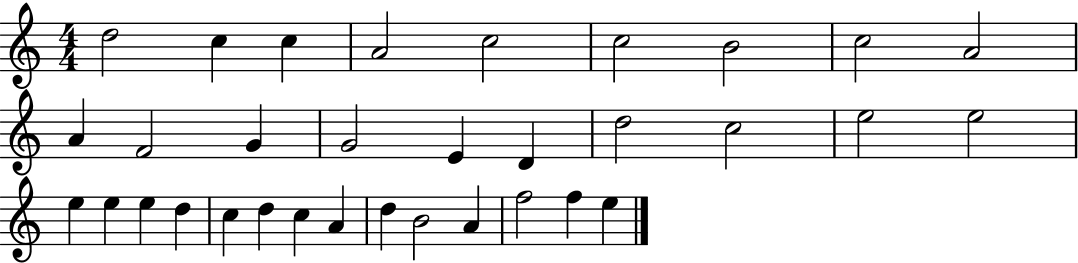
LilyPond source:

{
  \clef treble
  \numericTimeSignature
  \time 4/4
  \key c \major
  d''2 c''4 c''4 | a'2 c''2 | c''2 b'2 | c''2 a'2 | \break a'4 f'2 g'4 | g'2 e'4 d'4 | d''2 c''2 | e''2 e''2 | \break e''4 e''4 e''4 d''4 | c''4 d''4 c''4 a'4 | d''4 b'2 a'4 | f''2 f''4 e''4 | \break \bar "|."
}